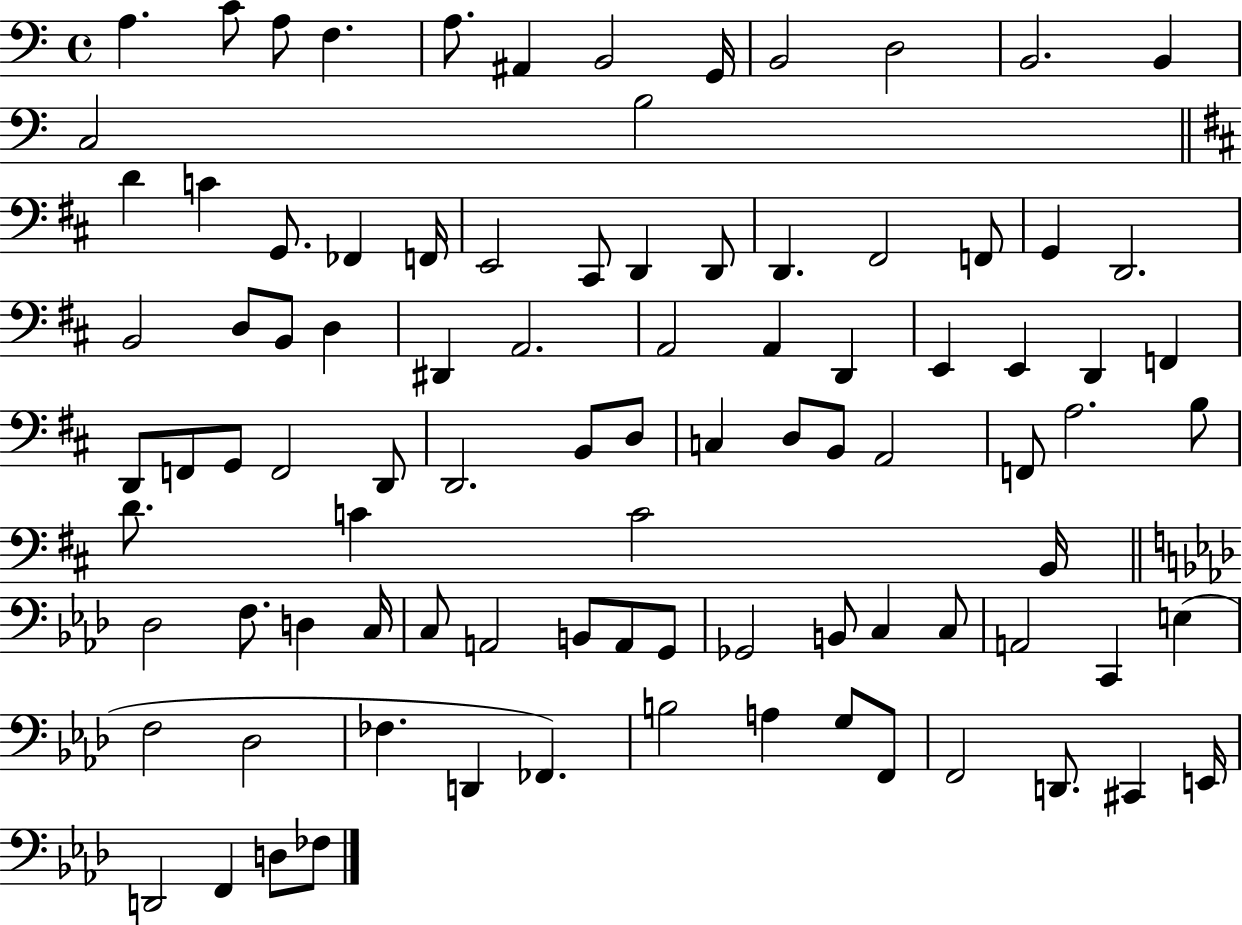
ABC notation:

X:1
T:
M:C
L:1/8
K:C clef=bass
A,3 C A, F,3 | A,3/2 ^A,,2 B,,4 G,,/2 | B,,4 D,4 | B,,6 B,,2 |
C,4 B,4 ||
K:D clef=bass
D2 =C2 G,,3/2 _F,,2 =F,,/2 | E,,4 C,, D,,2 D,, | D,,3 F,,4 =F,, | G,,2 D,,6 |
B,,4 D, B,, D,2 | ^D,,2 A,,6 | A,,4 A,,2 D,,2 | E,,2 E,,2 D,,2 =F,,2 |
D,, =F,, G,, =F,,4 D,, | D,,6 B,, D, | =C,2 D, B,, A,,4 | =F,, A,6 B, |
D3/2 =C2 =C4 B,,/2 ||
K:Ab clef=bass
D,4 F,3/2 =D,2 C,/2 | C, =A,,4 =B,, =A,, G,, | _G,,4 =B,, C,2 C, | =A,,4 C,,2 (=E,2 |
F,4 D,4 | _F,3 =D,,2 _F,,3) | =B,4 =A,2 G, F,, | F,,4 =D,,3/2 ^C,,2 =E,,/2 |
=D,,4 F,,2 =D, _F, |]